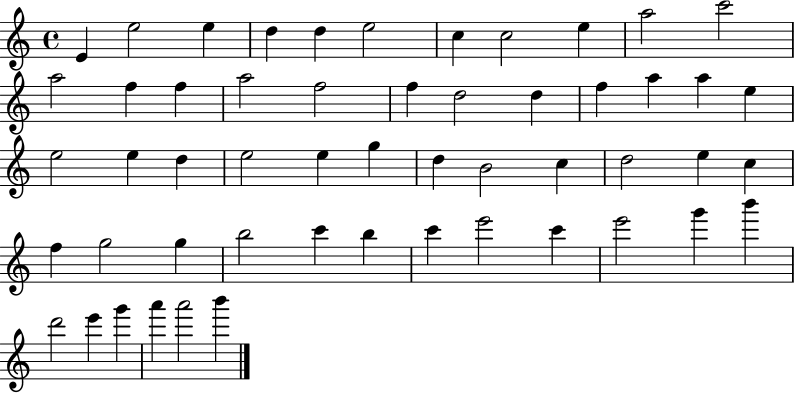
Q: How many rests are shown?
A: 0